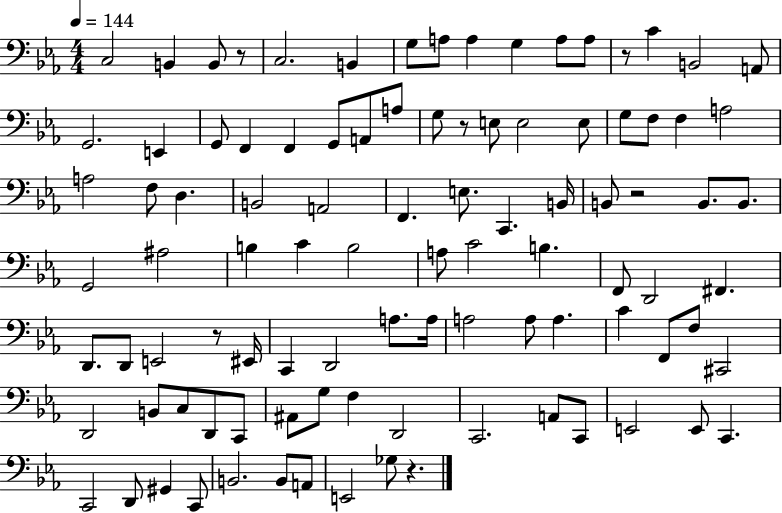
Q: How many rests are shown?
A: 6